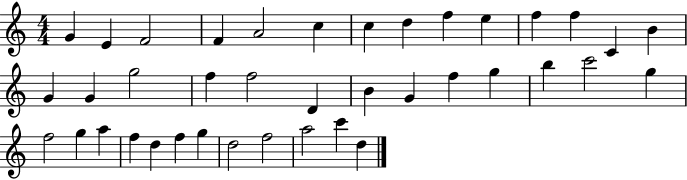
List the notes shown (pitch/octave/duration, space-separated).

G4/q E4/q F4/h F4/q A4/h C5/q C5/q D5/q F5/q E5/q F5/q F5/q C4/q B4/q G4/q G4/q G5/h F5/q F5/h D4/q B4/q G4/q F5/q G5/q B5/q C6/h G5/q F5/h G5/q A5/q F5/q D5/q F5/q G5/q D5/h F5/h A5/h C6/q D5/q